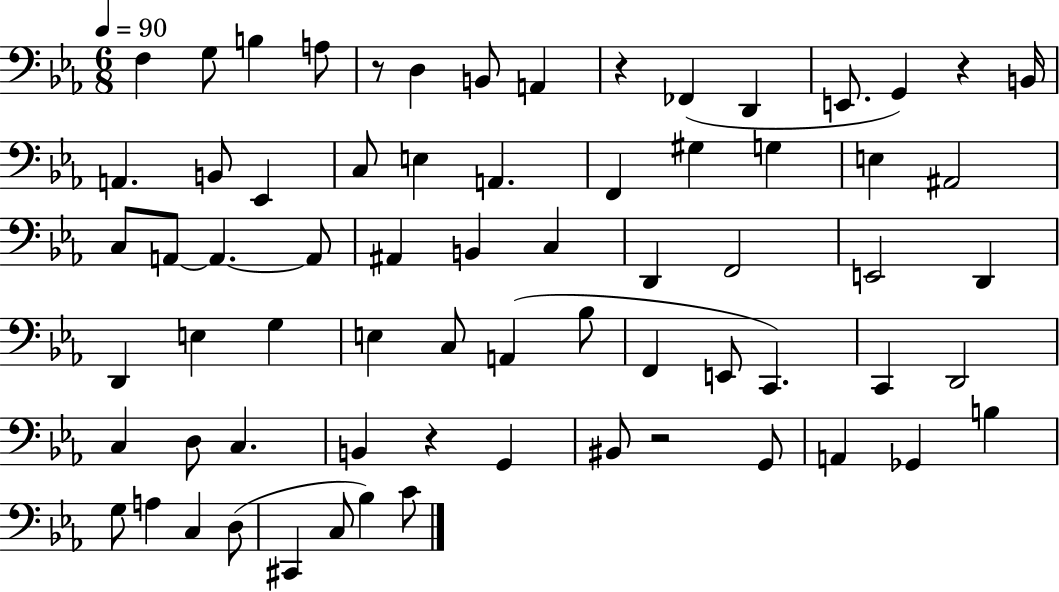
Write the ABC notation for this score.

X:1
T:
M:6/8
L:1/8
Q:1/4=90
K:Eb clef=bass
F,2 G, =B,2 =A, | z D,2 =B,, =A,,2 | z2 (_F,,2 D,,2 | =E,,3/2 G,,2) z2 =B,,/2 |
=A,,3 =B,, E,,2 | C, =E,2 =A,,3 | F,,2 ^G,2 =G,2 | =E,2 ^A,,4 |
C, =A,,- =A,,3- =A,, | ^A,,2 =B,,2 C,2 | D,,2 F,,4 | =E,,4 D,,2 |
D,,2 =E,2 G,2 | =E,2 C, (=A,,2 B, | F,,2 =E,, C,,3) | C,,2 D,,4 |
C,2 D, C,3 | =B,,2 z2 G,,2 | ^B,, z4 G,, | =A,,2 _G,,2 =B,2 |
G, =A,2 C,2 (D, | ^C,,2 =C, B,2) =C |]